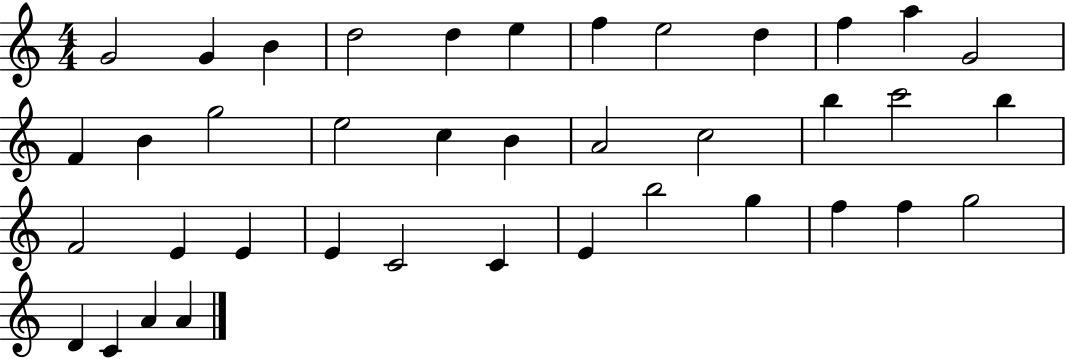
G4/h G4/q B4/q D5/h D5/q E5/q F5/q E5/h D5/q F5/q A5/q G4/h F4/q B4/q G5/h E5/h C5/q B4/q A4/h C5/h B5/q C6/h B5/q F4/h E4/q E4/q E4/q C4/h C4/q E4/q B5/h G5/q F5/q F5/q G5/h D4/q C4/q A4/q A4/q